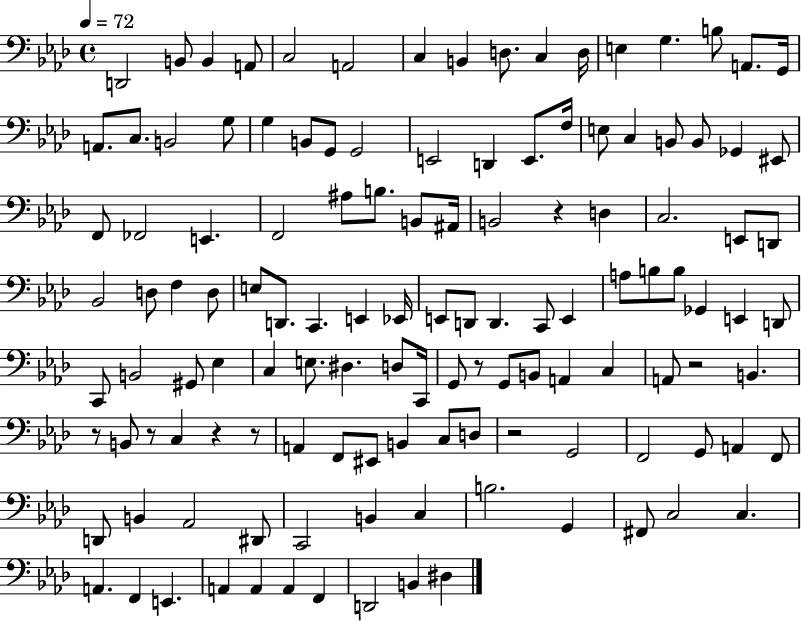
{
  \clef bass
  \time 4/4
  \defaultTimeSignature
  \key aes \major
  \tempo 4 = 72
  d,2 b,8 b,4 a,8 | c2 a,2 | c4 b,4 d8. c4 d16 | e4 g4. b8 a,8. g,16 | \break a,8. c8. b,2 g8 | g4 b,8 g,8 g,2 | e,2 d,4 e,8. f16 | e8 c4 b,8 b,8 ges,4 eis,8 | \break f,8 fes,2 e,4. | f,2 ais8 b8. b,8 ais,16 | b,2 r4 d4 | c2. e,8 d,8 | \break bes,2 d8 f4 d8 | e8 d,8. c,4. e,4 ees,16 | e,8 d,8 d,4. c,8 e,4 | a8 b8 b8 ges,4 e,4 d,8 | \break c,8 b,2 gis,8 ees4 | c4 e8. dis4. d8 c,16 | g,8 r8 g,8 b,8 a,4 c4 | a,8 r2 b,4. | \break r8 b,8 r8 c4 r4 r8 | a,4 f,8 eis,8 b,4 c8 d8 | r2 g,2 | f,2 g,8 a,4 f,8 | \break d,8 b,4 aes,2 dis,8 | c,2 b,4 c4 | b2. g,4 | fis,8 c2 c4. | \break a,4. f,4 e,4. | a,4 a,4 a,4 f,4 | d,2 b,4 dis4 | \bar "|."
}